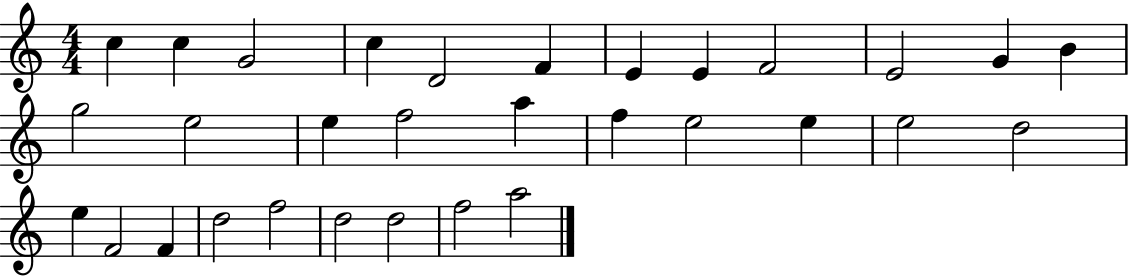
{
  \clef treble
  \numericTimeSignature
  \time 4/4
  \key c \major
  c''4 c''4 g'2 | c''4 d'2 f'4 | e'4 e'4 f'2 | e'2 g'4 b'4 | \break g''2 e''2 | e''4 f''2 a''4 | f''4 e''2 e''4 | e''2 d''2 | \break e''4 f'2 f'4 | d''2 f''2 | d''2 d''2 | f''2 a''2 | \break \bar "|."
}